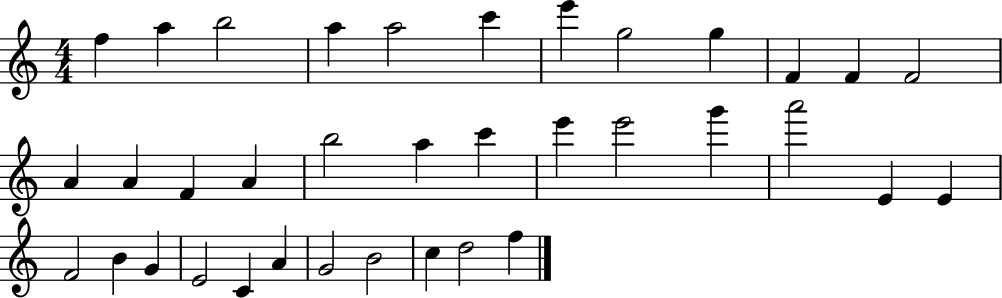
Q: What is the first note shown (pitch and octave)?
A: F5